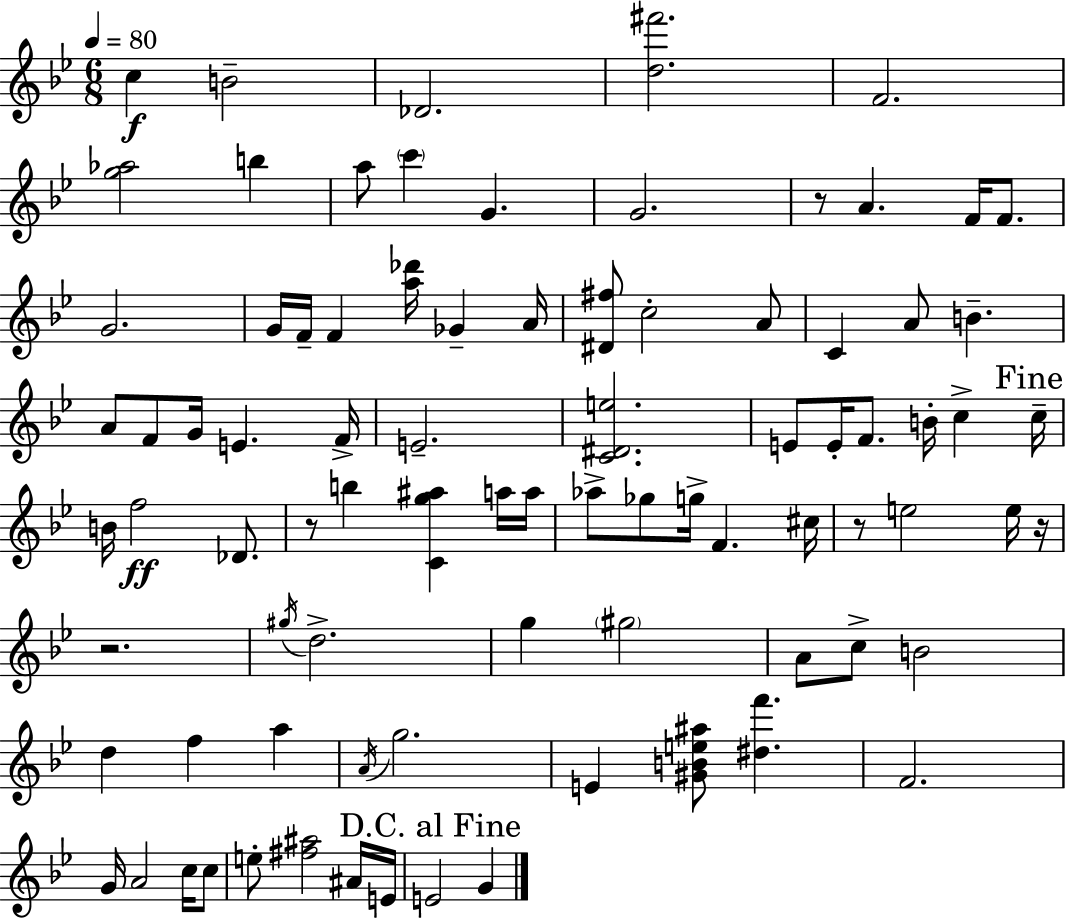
C5/q B4/h Db4/h. [D5,F#6]/h. F4/h. [G5,Ab5]/h B5/q A5/e C6/q G4/q. G4/h. R/e A4/q. F4/s F4/e. G4/h. G4/s F4/s F4/q [A5,Db6]/s Gb4/q A4/s [D#4,F#5]/e C5/h A4/e C4/q A4/e B4/q. A4/e F4/e G4/s E4/q. F4/s E4/h. [C4,D#4,E5]/h. E4/e E4/s F4/e. B4/s C5/q C5/s B4/s F5/h Db4/e. R/e B5/q [C4,G5,A#5]/q A5/s A5/s Ab5/e Gb5/e G5/s F4/q. C#5/s R/e E5/h E5/s R/s R/h. {G#5/s} D5/h. G5/q G#5/h A4/e C5/e B4/h D5/q F5/q A5/q {A4/s} G5/h. E4/q [G#4,B4,E5,A#5]/e [D#5,F6]/q. F4/h. G4/s A4/h C5/s C5/e E5/e [F#5,A#5]/h A#4/s E4/s E4/h G4/q